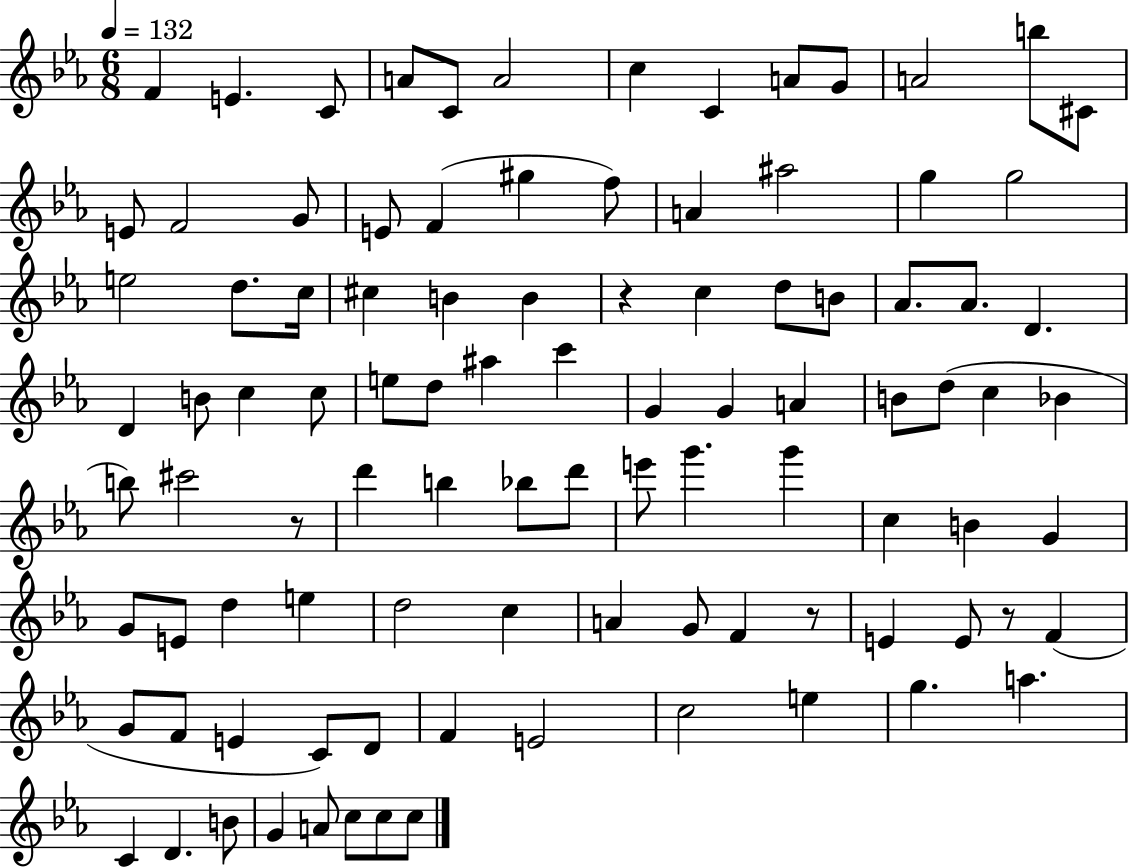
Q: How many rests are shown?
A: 4